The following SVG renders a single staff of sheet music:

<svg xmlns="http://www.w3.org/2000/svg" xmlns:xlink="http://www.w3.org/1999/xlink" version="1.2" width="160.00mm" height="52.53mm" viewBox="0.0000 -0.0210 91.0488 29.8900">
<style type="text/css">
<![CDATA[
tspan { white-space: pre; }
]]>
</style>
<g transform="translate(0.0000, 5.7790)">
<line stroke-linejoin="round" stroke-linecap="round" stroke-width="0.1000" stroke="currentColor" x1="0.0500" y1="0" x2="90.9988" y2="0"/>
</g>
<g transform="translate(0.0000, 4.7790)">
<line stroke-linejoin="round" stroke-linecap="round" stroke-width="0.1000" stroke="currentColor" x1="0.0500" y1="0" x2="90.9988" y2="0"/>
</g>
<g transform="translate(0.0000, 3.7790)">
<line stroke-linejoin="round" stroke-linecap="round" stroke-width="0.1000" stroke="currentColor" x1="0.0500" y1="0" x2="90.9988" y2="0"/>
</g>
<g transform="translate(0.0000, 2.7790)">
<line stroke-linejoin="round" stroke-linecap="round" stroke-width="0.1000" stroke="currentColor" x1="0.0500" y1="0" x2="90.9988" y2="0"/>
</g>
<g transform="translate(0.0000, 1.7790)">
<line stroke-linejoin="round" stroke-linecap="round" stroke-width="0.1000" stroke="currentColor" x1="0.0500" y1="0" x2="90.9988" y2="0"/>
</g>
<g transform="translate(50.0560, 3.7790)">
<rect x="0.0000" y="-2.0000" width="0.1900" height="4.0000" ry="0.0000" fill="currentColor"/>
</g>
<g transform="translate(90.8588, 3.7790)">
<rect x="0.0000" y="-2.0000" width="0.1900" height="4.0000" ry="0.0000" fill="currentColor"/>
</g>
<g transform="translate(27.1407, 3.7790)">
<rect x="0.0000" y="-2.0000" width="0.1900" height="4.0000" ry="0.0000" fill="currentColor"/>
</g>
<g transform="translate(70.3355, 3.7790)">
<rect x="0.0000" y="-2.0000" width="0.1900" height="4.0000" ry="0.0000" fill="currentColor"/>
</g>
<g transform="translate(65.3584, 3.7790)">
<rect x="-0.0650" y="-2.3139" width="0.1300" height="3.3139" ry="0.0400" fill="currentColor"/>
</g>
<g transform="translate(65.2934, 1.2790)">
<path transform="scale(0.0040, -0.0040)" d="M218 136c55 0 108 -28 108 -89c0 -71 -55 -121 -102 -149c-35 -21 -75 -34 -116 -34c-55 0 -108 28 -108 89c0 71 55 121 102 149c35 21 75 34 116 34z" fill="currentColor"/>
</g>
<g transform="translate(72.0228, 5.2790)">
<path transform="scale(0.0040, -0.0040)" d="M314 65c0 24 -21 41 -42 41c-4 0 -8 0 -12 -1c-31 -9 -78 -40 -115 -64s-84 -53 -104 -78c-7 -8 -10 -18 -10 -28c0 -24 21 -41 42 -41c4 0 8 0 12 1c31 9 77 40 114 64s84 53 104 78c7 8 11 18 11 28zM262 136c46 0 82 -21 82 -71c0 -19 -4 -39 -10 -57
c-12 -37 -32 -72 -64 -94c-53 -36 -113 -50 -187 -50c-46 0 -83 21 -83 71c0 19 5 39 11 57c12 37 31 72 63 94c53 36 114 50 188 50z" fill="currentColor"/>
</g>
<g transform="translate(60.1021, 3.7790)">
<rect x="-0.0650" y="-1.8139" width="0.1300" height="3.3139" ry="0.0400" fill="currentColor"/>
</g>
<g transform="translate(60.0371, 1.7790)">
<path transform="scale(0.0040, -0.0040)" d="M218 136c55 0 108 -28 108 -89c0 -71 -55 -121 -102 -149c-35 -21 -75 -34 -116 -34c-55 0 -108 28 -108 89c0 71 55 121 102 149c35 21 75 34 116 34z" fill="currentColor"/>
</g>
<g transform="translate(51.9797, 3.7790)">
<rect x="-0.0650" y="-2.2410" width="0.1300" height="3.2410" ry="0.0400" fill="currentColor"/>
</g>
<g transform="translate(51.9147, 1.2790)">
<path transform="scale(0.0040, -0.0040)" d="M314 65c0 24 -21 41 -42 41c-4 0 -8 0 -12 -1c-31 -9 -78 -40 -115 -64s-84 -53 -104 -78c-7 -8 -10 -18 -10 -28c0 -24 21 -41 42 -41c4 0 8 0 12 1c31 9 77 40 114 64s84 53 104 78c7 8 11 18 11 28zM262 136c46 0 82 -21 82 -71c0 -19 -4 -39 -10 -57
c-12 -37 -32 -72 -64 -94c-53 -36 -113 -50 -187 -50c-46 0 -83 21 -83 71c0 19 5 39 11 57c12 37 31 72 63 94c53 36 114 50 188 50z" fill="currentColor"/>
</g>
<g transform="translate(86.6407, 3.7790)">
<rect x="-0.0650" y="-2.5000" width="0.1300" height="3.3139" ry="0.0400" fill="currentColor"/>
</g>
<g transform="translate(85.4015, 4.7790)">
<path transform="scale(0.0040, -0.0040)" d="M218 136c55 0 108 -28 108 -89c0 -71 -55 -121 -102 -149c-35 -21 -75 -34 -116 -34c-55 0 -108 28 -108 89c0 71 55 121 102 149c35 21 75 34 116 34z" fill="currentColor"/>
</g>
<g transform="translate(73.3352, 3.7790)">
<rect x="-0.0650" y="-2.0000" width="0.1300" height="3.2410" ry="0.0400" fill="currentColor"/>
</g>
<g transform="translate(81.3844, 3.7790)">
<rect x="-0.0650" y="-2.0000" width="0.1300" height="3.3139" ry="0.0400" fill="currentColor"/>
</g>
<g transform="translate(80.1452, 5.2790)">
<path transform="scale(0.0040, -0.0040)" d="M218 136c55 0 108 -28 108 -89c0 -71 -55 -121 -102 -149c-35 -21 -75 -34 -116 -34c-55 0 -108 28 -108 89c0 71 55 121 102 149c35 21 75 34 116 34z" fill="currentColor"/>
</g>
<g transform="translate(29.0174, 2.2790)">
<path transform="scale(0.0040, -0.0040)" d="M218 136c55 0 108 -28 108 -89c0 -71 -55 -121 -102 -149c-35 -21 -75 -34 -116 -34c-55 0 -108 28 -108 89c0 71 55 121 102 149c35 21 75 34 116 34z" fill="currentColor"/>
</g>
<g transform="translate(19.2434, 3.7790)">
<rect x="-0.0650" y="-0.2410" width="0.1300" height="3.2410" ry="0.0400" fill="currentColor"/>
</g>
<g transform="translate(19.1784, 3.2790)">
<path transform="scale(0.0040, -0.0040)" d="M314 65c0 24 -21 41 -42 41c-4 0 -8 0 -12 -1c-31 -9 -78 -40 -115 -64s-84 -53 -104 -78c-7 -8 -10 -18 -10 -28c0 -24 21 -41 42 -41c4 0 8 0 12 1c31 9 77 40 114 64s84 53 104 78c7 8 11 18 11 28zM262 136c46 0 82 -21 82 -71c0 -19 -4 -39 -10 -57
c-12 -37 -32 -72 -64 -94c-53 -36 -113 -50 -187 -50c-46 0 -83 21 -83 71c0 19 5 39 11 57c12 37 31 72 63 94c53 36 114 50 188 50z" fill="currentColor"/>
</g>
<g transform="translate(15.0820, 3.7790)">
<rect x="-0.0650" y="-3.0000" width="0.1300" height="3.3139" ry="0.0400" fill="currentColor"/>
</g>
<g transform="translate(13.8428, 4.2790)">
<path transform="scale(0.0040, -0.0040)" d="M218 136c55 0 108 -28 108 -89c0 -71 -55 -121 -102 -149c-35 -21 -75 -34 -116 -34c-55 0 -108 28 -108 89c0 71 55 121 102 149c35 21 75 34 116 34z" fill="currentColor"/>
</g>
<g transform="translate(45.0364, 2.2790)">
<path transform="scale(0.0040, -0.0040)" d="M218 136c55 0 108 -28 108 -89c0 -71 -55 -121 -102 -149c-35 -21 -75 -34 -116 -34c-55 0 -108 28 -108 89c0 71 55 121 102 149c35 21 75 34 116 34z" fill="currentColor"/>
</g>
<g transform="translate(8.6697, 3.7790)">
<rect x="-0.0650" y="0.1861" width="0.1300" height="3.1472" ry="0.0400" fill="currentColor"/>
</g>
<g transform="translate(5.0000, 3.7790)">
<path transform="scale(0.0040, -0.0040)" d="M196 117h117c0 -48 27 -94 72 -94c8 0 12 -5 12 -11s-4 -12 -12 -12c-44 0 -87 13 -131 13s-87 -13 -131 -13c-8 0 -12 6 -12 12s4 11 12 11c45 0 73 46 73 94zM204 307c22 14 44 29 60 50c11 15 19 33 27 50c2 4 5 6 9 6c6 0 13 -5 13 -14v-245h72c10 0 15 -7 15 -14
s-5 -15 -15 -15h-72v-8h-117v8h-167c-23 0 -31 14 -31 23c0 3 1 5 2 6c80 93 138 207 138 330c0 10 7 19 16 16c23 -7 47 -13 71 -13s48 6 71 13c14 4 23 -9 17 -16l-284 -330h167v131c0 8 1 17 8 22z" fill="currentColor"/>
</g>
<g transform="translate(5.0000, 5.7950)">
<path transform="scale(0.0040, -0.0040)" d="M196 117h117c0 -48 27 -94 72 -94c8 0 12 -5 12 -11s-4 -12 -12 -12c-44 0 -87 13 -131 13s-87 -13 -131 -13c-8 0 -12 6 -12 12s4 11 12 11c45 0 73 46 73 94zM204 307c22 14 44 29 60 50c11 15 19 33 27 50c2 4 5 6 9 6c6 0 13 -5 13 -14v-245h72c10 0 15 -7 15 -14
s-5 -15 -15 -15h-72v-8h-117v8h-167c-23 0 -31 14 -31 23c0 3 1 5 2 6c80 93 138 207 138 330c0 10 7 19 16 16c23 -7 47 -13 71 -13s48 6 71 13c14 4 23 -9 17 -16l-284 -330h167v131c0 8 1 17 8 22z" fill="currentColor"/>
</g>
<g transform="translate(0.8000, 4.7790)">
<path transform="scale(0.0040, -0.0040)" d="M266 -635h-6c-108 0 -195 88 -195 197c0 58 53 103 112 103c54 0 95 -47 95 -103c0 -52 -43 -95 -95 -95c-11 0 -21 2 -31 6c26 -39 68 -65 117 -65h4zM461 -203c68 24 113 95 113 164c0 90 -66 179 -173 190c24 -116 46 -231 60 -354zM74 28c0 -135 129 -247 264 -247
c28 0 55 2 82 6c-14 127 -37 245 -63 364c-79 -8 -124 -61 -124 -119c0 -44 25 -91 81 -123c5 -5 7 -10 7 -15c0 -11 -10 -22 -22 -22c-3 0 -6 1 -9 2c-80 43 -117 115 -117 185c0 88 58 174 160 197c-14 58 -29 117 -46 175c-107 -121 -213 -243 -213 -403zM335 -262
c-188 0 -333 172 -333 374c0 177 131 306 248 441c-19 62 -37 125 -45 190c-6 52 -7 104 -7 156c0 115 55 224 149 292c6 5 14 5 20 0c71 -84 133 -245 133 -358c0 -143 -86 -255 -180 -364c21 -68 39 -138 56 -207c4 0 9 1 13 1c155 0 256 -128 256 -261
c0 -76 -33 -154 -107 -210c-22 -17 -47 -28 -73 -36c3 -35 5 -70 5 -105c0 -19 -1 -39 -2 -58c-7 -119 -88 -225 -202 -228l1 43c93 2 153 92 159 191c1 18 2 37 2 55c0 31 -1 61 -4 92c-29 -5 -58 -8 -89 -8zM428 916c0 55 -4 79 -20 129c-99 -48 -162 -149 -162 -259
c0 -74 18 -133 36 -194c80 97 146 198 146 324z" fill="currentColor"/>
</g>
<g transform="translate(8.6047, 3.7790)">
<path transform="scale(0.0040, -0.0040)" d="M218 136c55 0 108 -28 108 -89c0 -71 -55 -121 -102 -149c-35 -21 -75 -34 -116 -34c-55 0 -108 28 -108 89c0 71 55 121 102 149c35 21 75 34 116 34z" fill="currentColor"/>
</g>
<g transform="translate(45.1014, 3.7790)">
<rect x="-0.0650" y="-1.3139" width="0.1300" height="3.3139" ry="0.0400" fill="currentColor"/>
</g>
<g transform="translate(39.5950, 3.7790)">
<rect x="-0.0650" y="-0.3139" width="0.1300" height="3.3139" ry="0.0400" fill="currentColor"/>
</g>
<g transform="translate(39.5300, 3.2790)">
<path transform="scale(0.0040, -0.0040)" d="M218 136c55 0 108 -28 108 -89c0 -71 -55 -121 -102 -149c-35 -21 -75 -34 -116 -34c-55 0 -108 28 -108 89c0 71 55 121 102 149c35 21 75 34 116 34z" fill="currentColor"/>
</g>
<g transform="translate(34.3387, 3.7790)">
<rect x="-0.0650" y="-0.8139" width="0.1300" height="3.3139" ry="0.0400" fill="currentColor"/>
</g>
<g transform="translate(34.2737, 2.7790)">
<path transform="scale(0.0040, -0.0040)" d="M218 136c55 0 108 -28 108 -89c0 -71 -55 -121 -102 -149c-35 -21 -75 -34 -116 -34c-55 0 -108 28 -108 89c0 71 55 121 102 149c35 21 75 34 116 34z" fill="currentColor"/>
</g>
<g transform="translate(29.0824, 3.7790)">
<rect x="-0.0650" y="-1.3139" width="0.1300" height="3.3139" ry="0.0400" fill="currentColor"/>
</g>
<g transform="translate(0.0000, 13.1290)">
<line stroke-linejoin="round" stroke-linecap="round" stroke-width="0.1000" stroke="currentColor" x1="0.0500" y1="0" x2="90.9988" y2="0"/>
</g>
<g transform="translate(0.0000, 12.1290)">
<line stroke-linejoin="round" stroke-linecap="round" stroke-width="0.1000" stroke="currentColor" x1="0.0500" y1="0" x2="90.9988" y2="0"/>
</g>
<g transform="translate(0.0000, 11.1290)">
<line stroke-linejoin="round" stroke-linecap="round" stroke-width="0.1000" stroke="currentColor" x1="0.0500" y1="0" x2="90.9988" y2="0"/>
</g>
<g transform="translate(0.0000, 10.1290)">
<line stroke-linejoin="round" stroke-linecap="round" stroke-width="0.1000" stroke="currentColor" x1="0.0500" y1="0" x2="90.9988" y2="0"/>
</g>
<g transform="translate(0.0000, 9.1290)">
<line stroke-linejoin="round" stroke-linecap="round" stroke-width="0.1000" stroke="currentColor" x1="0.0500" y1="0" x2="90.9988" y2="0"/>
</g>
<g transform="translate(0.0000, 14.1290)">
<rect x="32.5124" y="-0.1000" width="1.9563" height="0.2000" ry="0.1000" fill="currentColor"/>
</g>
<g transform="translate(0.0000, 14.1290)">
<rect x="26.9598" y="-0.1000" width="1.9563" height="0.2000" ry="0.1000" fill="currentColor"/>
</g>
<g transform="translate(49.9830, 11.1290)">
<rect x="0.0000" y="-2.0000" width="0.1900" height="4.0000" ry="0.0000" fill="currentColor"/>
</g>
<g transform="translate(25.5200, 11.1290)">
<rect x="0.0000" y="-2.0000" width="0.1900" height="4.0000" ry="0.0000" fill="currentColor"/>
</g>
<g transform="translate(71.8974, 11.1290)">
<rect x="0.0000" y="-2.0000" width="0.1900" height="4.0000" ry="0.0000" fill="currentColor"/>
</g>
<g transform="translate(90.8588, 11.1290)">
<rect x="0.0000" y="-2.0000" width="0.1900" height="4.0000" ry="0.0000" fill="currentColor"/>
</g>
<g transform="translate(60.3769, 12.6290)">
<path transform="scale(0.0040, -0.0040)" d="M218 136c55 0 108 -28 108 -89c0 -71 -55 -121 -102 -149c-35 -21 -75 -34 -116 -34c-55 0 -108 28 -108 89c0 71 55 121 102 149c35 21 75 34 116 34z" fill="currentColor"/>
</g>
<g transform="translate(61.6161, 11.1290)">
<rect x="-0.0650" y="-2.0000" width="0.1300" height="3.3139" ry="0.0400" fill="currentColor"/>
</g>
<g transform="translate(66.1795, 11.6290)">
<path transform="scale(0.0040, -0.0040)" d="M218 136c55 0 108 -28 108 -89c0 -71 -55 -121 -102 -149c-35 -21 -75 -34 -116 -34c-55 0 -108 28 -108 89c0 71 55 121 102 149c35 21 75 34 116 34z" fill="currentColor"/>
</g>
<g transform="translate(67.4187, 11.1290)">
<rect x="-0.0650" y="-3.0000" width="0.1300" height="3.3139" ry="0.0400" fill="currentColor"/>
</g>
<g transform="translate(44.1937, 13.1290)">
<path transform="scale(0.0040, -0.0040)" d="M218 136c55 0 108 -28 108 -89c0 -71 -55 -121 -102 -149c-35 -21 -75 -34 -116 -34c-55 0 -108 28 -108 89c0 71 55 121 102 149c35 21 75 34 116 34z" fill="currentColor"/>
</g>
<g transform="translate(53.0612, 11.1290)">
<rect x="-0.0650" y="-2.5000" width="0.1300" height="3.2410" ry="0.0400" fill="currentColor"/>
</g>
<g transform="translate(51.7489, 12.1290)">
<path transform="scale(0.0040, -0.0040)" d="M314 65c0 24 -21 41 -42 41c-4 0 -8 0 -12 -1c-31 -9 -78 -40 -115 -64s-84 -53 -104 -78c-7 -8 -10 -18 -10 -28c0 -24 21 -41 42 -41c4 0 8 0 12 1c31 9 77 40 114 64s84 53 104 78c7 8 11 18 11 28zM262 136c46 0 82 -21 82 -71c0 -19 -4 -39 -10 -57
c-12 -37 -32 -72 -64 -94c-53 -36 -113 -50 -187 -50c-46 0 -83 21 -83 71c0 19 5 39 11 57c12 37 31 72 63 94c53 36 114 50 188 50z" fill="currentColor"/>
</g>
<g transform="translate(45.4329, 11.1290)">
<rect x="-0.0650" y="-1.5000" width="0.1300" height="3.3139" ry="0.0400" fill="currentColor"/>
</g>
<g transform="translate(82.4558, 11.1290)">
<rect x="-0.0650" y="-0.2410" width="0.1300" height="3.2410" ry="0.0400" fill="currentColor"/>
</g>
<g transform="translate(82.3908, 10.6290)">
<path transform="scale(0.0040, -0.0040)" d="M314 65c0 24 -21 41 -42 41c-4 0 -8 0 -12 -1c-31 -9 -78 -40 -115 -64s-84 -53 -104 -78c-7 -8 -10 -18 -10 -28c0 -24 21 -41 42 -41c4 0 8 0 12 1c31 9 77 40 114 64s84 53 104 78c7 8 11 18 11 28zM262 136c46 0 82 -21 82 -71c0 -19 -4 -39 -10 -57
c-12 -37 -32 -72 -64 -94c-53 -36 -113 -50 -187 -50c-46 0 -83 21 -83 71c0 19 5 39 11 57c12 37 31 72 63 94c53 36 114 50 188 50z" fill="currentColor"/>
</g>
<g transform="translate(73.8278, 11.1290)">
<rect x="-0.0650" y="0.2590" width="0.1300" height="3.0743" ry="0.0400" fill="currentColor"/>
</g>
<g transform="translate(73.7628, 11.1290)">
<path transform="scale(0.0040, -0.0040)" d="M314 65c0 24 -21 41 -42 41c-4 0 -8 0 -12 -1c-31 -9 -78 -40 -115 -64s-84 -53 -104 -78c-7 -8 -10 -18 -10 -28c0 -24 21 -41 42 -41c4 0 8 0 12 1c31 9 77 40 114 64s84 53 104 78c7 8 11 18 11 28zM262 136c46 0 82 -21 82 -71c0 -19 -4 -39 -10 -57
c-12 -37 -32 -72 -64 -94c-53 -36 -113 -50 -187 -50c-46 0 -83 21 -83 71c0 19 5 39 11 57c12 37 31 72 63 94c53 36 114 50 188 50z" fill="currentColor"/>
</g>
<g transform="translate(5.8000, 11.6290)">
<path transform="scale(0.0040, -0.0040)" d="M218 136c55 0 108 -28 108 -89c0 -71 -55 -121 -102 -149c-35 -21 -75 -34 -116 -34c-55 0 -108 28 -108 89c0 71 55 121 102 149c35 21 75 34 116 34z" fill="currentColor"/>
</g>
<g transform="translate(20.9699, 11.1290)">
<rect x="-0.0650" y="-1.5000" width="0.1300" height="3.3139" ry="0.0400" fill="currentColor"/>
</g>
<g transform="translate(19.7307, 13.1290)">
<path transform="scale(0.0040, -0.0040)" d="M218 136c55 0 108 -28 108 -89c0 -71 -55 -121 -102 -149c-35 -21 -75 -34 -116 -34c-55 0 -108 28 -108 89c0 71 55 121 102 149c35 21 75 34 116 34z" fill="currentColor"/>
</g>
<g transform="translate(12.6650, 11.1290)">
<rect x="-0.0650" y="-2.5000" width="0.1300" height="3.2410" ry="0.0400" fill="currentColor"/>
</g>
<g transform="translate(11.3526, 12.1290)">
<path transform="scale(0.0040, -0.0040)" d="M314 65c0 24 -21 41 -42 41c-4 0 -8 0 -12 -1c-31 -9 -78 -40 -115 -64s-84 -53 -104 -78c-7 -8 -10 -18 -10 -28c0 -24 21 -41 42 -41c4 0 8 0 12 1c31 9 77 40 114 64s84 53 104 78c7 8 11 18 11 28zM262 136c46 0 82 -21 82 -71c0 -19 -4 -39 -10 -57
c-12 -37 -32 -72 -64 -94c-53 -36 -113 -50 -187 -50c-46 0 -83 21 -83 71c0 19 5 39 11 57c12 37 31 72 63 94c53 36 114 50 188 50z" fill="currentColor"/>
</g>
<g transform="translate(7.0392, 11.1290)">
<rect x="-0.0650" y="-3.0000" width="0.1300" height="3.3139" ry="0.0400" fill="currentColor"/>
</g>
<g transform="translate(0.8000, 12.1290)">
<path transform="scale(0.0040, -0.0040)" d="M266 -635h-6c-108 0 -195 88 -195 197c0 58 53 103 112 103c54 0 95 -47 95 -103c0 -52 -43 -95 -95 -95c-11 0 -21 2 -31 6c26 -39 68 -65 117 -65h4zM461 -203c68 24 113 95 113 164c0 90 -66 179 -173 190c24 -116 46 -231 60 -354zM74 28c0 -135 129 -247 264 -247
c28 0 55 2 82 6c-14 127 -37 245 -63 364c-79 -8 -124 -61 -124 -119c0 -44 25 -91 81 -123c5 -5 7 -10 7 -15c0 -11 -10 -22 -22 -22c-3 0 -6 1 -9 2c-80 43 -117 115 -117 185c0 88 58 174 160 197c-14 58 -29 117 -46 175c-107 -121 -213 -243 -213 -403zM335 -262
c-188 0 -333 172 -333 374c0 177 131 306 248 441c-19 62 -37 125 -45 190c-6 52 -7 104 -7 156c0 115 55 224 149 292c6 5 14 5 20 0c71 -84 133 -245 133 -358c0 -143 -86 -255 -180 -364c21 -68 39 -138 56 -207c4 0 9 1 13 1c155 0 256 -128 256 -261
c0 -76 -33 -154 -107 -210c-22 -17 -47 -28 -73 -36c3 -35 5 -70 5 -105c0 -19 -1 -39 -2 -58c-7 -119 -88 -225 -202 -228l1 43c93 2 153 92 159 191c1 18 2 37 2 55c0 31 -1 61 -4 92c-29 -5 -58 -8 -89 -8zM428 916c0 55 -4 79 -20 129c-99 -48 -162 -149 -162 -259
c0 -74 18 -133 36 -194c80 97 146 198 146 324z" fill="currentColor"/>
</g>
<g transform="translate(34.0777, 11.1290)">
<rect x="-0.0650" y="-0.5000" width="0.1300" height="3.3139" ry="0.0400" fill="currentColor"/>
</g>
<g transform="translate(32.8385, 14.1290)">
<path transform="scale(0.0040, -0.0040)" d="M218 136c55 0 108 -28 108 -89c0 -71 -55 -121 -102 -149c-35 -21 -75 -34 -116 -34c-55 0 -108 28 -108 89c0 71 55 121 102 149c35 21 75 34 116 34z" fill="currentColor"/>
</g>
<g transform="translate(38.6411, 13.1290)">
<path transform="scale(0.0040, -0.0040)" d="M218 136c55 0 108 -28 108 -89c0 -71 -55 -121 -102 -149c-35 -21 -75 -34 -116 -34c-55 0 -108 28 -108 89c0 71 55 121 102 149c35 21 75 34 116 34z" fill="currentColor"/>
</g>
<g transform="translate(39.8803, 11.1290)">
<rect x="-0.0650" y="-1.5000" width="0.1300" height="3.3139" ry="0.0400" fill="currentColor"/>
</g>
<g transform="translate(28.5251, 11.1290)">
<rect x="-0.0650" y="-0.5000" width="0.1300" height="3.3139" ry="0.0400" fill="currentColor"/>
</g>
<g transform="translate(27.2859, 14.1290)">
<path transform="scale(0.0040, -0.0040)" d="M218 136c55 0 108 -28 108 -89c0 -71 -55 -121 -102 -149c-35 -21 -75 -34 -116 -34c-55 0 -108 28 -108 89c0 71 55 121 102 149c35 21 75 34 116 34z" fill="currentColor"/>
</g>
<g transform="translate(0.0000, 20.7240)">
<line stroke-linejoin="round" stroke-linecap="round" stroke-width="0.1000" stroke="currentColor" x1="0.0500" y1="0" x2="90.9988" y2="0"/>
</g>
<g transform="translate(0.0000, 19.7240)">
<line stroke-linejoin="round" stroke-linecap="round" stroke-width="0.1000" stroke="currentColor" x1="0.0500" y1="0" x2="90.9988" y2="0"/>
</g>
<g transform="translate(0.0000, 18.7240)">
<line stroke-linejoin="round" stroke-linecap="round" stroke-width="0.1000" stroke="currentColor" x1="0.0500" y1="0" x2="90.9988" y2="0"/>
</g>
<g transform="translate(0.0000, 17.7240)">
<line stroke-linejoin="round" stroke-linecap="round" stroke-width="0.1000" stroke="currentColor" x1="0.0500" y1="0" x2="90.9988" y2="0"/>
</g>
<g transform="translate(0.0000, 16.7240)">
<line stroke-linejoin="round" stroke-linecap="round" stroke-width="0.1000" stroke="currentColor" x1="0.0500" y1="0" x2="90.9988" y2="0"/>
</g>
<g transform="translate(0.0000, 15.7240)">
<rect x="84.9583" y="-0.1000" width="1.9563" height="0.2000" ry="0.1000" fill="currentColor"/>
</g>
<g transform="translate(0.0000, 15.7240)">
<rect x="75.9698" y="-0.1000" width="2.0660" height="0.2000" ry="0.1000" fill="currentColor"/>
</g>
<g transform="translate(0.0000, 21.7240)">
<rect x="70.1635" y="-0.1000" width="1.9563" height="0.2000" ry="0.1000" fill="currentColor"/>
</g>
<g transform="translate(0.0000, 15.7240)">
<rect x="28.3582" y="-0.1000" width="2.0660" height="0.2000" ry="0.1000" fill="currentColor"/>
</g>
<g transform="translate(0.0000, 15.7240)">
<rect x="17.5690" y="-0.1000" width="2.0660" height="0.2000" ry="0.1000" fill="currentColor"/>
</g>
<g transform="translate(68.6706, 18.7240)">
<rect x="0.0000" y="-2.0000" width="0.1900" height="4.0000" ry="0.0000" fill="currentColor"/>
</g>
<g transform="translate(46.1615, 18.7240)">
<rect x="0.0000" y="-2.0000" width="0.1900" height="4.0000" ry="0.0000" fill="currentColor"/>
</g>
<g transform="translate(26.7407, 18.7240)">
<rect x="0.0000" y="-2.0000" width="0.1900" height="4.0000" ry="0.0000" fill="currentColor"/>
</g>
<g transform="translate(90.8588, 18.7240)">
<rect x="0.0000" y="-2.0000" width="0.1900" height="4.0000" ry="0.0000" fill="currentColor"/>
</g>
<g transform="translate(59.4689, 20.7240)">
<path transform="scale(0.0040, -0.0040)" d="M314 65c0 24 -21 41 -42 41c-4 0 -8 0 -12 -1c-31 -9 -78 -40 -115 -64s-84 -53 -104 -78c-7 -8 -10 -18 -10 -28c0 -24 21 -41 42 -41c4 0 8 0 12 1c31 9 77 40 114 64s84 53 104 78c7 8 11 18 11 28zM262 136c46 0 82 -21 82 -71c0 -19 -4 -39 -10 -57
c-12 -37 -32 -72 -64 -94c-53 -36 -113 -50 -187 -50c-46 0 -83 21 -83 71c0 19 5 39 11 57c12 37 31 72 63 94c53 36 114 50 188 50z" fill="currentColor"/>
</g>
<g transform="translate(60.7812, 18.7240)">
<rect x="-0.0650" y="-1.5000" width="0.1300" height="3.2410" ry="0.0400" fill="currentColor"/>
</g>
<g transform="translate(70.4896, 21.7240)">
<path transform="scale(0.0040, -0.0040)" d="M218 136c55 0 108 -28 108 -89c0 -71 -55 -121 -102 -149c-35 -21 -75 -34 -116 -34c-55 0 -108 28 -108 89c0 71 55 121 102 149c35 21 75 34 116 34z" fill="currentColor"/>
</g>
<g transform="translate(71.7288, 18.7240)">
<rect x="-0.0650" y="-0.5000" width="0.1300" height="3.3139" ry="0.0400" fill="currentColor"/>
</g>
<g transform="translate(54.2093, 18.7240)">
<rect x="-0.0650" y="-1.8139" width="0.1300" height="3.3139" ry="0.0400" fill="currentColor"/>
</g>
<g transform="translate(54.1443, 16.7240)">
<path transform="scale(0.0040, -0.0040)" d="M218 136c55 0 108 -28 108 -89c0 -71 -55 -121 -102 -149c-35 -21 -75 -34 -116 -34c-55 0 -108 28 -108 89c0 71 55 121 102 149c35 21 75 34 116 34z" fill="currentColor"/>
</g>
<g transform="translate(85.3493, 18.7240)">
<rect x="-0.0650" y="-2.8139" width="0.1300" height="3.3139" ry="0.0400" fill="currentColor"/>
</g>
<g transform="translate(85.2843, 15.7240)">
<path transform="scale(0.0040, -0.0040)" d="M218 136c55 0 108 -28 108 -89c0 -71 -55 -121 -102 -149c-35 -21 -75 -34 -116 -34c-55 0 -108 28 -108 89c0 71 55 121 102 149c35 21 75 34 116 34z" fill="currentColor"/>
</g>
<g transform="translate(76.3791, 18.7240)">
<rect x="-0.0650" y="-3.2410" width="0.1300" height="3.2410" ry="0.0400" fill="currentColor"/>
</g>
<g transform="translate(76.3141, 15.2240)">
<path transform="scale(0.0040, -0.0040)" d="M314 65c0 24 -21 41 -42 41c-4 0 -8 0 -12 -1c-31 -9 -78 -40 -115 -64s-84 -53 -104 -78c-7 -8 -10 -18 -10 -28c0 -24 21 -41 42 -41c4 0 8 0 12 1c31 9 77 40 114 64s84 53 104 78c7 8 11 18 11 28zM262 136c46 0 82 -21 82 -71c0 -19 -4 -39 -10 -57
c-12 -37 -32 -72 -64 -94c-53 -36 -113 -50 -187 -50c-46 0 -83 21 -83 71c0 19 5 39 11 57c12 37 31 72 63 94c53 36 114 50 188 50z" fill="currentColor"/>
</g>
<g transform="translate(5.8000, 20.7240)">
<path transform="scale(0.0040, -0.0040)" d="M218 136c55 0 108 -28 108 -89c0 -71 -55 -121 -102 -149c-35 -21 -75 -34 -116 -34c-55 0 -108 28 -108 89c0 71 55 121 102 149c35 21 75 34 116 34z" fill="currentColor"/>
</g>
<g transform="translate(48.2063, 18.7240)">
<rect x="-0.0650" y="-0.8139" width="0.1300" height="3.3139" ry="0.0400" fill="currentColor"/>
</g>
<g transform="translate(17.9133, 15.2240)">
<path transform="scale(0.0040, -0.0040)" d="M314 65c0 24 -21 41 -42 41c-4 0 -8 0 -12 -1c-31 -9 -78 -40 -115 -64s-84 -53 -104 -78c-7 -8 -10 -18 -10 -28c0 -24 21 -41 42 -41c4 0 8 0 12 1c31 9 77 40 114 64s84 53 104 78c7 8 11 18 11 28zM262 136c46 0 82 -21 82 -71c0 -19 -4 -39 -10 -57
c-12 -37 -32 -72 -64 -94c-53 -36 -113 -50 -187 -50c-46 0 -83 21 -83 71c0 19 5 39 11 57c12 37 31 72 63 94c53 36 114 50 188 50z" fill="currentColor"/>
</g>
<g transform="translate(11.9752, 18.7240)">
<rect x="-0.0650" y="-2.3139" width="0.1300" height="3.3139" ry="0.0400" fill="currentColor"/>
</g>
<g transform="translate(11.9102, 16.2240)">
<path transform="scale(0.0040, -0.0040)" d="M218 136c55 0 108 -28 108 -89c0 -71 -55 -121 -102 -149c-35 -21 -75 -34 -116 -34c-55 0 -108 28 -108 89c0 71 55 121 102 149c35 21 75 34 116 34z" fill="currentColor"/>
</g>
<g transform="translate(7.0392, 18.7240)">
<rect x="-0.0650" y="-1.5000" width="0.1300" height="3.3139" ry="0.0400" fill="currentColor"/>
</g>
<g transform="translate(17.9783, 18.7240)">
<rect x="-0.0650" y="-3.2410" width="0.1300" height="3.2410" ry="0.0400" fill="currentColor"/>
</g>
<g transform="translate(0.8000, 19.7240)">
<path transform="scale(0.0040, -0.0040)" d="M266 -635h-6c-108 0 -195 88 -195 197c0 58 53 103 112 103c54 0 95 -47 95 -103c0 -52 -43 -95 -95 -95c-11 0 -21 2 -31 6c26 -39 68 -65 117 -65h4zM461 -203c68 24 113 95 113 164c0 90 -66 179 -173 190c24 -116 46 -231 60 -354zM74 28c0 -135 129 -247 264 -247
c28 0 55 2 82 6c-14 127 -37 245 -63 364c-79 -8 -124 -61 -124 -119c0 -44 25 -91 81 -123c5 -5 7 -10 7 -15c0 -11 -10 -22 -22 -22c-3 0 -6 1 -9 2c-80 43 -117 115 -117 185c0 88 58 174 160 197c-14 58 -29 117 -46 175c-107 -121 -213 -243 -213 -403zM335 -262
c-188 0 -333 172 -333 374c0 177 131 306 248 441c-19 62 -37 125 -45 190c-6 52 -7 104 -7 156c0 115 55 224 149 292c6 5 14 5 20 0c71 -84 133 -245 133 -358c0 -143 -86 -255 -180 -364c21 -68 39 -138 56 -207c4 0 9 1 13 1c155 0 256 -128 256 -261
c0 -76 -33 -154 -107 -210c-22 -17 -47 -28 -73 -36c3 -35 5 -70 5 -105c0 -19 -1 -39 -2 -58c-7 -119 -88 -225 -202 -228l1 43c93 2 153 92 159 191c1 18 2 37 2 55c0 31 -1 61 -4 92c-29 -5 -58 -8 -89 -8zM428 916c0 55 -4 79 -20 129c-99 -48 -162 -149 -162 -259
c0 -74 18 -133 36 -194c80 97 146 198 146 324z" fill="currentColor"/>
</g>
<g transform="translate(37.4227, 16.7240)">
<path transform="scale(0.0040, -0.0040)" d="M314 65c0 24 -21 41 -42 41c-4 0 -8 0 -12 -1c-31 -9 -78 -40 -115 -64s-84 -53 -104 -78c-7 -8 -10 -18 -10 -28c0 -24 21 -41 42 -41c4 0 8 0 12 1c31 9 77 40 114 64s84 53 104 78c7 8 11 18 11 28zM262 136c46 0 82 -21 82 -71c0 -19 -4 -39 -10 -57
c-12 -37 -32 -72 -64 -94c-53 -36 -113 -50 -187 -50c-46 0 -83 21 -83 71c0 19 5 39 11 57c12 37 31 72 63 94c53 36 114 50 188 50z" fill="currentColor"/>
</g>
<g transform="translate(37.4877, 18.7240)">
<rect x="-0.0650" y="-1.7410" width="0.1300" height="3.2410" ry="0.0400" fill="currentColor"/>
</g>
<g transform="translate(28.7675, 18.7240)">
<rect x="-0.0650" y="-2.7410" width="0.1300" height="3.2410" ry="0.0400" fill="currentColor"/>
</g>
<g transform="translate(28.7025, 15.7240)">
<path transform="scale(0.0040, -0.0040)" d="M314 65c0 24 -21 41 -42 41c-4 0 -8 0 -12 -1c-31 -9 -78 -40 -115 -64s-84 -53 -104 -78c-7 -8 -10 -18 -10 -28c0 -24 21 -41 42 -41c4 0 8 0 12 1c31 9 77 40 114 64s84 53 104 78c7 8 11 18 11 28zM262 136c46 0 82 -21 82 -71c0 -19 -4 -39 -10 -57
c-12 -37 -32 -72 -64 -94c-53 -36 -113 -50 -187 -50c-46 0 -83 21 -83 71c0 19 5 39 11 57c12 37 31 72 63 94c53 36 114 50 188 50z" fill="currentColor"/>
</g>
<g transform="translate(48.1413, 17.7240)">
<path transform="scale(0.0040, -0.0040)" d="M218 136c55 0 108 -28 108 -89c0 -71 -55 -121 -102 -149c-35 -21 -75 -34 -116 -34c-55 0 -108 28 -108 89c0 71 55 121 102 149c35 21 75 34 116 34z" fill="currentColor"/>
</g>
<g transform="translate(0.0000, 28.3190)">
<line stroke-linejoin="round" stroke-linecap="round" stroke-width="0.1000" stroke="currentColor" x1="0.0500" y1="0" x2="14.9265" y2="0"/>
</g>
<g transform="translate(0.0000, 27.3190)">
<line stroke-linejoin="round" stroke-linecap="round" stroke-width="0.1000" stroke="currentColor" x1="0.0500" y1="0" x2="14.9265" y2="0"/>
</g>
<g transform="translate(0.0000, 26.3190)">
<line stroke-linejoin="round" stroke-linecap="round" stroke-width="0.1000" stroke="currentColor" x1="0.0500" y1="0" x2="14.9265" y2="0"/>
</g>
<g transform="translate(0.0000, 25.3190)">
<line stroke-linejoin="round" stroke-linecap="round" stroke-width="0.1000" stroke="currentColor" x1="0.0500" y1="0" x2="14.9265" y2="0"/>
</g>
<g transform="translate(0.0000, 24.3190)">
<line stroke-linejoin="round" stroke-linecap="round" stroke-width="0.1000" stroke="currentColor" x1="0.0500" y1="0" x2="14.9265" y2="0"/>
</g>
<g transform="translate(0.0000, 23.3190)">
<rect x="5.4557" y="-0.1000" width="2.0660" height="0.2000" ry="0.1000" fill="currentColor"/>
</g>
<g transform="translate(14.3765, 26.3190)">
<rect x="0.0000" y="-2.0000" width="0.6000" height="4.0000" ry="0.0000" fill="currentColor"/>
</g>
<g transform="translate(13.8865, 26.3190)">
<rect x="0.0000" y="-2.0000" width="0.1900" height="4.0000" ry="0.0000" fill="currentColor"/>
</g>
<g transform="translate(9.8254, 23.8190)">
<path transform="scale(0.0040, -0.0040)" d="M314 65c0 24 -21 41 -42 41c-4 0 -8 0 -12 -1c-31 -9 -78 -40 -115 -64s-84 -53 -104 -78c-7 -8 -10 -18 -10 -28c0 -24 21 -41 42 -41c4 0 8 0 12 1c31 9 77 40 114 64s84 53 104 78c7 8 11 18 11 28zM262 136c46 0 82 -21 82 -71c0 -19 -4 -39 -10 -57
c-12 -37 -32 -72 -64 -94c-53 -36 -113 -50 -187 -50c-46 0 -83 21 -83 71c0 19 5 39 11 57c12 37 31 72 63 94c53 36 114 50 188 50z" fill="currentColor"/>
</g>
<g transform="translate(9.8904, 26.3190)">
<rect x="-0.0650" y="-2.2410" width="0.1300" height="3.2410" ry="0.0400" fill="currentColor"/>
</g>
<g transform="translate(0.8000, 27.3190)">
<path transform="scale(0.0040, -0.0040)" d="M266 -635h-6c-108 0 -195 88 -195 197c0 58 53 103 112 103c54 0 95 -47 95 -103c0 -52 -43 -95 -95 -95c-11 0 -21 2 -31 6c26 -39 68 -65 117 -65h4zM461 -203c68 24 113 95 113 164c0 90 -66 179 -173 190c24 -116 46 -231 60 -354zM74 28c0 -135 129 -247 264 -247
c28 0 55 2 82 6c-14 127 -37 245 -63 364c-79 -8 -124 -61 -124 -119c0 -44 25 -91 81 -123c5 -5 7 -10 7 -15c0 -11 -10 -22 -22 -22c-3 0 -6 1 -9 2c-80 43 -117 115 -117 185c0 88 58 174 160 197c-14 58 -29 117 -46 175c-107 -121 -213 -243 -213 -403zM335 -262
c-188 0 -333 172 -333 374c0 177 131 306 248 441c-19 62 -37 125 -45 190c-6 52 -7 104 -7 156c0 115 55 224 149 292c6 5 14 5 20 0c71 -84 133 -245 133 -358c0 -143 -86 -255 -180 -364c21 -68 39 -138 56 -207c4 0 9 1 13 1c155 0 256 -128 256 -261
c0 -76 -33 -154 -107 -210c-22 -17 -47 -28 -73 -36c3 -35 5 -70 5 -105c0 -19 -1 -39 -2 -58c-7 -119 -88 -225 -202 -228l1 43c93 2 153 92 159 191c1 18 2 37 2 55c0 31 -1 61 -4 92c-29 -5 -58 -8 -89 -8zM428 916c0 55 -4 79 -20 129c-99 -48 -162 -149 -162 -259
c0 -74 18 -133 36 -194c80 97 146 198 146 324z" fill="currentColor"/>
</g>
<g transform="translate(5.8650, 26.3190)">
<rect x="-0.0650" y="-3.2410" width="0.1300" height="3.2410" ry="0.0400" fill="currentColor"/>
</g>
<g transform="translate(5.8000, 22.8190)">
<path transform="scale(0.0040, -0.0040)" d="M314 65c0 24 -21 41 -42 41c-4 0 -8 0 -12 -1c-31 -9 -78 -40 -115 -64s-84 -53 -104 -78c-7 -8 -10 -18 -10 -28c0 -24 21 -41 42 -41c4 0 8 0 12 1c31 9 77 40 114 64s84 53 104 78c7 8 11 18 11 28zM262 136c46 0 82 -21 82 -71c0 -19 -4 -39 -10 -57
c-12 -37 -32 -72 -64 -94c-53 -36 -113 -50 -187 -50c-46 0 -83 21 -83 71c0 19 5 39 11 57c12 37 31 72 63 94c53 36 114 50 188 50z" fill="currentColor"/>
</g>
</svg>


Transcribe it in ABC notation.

X:1
T:
M:4/4
L:1/8
K:C
B2 A2 c4 | e2 d2 c2 e2 | g4 f2 g2 | F4 F2 G2 |
A2 G4 E2 | C2 C2 E2 E2 | G4 F2 A2 | B4 c4 |
E2 g2 b4 | a4 f4 | d2 f2 E4 | C2 b4 a2 |
b4 g4 |]